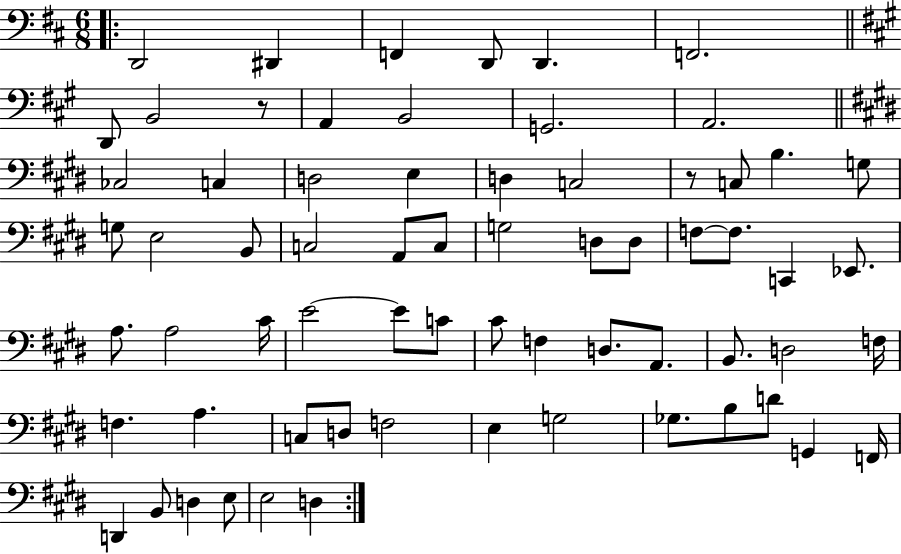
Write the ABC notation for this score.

X:1
T:
M:6/8
L:1/8
K:D clef=bass
|: D,,4 ^D,,2 | =F,,2 D,, D,,3 | =F,,6 ||
K:A clef=bass
D,, B,,4 z | A,,2 B,,4 | =G,,6 | A,,6 ||
K:E clef=bass
_C,4 =C,2 | =D,4 E,2 | =D,2 =C,4 | z =C, B,3 =G, |
=G, E,4 B,, | =C,4 A,, =C, | =G,4 =D, =D, | =F,- =F,3/2 =C,,2 _E,,3/2 |
A,3/2 A,4 C/2 | E4- E =C | C =F,2 =D,3/2 A,,3/2 | B,,3/2 =D,4 =F,/2 |
=F,3 A,3 | =C, =D, =F,4 | E,2 =G,4 | _G,3/2 B, =D =G,,2 =F,,/2 |
=D,,2 B,, =D,2 E, | E,4 =D,2 :|